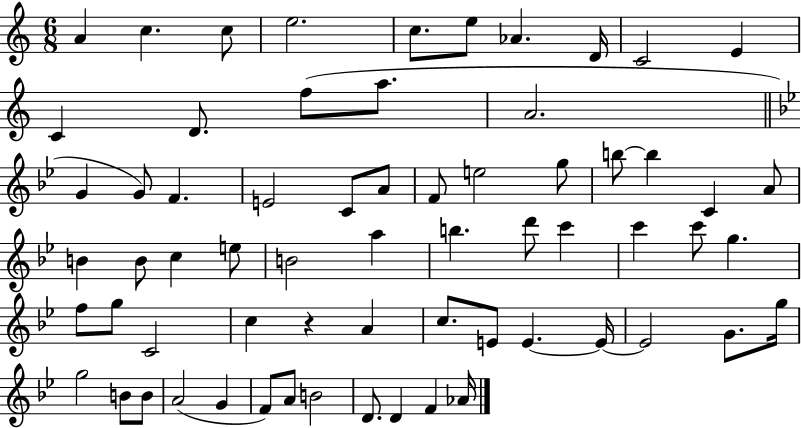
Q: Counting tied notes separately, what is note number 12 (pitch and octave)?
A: D4